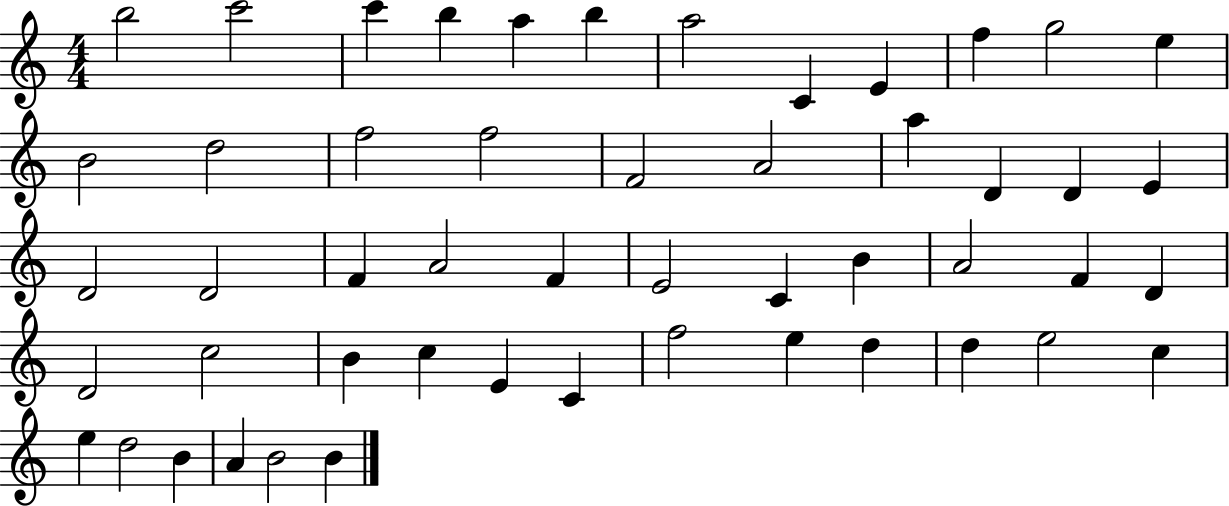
B5/h C6/h C6/q B5/q A5/q B5/q A5/h C4/q E4/q F5/q G5/h E5/q B4/h D5/h F5/h F5/h F4/h A4/h A5/q D4/q D4/q E4/q D4/h D4/h F4/q A4/h F4/q E4/h C4/q B4/q A4/h F4/q D4/q D4/h C5/h B4/q C5/q E4/q C4/q F5/h E5/q D5/q D5/q E5/h C5/q E5/q D5/h B4/q A4/q B4/h B4/q